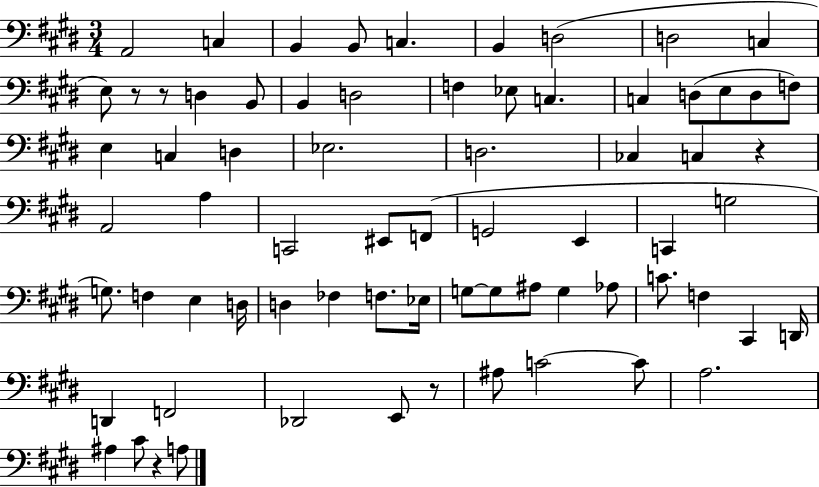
A2/h C3/q B2/q B2/e C3/q. B2/q D3/h D3/h C3/q E3/e R/e R/e D3/q B2/e B2/q D3/h F3/q Eb3/e C3/q. C3/q D3/e E3/e D3/e F3/e E3/q C3/q D3/q Eb3/h. D3/h. Cb3/q C3/q R/q A2/h A3/q C2/h E#2/e F2/e G2/h E2/q C2/q G3/h G3/e. F3/q E3/q D3/s D3/q Fb3/q F3/e. Eb3/s G3/e G3/e A#3/e G3/q Ab3/e C4/e. F3/q C#2/q D2/s D2/q F2/h Db2/h E2/e R/e A#3/e C4/h C4/e A3/h. A#3/q C#4/e R/q A3/e